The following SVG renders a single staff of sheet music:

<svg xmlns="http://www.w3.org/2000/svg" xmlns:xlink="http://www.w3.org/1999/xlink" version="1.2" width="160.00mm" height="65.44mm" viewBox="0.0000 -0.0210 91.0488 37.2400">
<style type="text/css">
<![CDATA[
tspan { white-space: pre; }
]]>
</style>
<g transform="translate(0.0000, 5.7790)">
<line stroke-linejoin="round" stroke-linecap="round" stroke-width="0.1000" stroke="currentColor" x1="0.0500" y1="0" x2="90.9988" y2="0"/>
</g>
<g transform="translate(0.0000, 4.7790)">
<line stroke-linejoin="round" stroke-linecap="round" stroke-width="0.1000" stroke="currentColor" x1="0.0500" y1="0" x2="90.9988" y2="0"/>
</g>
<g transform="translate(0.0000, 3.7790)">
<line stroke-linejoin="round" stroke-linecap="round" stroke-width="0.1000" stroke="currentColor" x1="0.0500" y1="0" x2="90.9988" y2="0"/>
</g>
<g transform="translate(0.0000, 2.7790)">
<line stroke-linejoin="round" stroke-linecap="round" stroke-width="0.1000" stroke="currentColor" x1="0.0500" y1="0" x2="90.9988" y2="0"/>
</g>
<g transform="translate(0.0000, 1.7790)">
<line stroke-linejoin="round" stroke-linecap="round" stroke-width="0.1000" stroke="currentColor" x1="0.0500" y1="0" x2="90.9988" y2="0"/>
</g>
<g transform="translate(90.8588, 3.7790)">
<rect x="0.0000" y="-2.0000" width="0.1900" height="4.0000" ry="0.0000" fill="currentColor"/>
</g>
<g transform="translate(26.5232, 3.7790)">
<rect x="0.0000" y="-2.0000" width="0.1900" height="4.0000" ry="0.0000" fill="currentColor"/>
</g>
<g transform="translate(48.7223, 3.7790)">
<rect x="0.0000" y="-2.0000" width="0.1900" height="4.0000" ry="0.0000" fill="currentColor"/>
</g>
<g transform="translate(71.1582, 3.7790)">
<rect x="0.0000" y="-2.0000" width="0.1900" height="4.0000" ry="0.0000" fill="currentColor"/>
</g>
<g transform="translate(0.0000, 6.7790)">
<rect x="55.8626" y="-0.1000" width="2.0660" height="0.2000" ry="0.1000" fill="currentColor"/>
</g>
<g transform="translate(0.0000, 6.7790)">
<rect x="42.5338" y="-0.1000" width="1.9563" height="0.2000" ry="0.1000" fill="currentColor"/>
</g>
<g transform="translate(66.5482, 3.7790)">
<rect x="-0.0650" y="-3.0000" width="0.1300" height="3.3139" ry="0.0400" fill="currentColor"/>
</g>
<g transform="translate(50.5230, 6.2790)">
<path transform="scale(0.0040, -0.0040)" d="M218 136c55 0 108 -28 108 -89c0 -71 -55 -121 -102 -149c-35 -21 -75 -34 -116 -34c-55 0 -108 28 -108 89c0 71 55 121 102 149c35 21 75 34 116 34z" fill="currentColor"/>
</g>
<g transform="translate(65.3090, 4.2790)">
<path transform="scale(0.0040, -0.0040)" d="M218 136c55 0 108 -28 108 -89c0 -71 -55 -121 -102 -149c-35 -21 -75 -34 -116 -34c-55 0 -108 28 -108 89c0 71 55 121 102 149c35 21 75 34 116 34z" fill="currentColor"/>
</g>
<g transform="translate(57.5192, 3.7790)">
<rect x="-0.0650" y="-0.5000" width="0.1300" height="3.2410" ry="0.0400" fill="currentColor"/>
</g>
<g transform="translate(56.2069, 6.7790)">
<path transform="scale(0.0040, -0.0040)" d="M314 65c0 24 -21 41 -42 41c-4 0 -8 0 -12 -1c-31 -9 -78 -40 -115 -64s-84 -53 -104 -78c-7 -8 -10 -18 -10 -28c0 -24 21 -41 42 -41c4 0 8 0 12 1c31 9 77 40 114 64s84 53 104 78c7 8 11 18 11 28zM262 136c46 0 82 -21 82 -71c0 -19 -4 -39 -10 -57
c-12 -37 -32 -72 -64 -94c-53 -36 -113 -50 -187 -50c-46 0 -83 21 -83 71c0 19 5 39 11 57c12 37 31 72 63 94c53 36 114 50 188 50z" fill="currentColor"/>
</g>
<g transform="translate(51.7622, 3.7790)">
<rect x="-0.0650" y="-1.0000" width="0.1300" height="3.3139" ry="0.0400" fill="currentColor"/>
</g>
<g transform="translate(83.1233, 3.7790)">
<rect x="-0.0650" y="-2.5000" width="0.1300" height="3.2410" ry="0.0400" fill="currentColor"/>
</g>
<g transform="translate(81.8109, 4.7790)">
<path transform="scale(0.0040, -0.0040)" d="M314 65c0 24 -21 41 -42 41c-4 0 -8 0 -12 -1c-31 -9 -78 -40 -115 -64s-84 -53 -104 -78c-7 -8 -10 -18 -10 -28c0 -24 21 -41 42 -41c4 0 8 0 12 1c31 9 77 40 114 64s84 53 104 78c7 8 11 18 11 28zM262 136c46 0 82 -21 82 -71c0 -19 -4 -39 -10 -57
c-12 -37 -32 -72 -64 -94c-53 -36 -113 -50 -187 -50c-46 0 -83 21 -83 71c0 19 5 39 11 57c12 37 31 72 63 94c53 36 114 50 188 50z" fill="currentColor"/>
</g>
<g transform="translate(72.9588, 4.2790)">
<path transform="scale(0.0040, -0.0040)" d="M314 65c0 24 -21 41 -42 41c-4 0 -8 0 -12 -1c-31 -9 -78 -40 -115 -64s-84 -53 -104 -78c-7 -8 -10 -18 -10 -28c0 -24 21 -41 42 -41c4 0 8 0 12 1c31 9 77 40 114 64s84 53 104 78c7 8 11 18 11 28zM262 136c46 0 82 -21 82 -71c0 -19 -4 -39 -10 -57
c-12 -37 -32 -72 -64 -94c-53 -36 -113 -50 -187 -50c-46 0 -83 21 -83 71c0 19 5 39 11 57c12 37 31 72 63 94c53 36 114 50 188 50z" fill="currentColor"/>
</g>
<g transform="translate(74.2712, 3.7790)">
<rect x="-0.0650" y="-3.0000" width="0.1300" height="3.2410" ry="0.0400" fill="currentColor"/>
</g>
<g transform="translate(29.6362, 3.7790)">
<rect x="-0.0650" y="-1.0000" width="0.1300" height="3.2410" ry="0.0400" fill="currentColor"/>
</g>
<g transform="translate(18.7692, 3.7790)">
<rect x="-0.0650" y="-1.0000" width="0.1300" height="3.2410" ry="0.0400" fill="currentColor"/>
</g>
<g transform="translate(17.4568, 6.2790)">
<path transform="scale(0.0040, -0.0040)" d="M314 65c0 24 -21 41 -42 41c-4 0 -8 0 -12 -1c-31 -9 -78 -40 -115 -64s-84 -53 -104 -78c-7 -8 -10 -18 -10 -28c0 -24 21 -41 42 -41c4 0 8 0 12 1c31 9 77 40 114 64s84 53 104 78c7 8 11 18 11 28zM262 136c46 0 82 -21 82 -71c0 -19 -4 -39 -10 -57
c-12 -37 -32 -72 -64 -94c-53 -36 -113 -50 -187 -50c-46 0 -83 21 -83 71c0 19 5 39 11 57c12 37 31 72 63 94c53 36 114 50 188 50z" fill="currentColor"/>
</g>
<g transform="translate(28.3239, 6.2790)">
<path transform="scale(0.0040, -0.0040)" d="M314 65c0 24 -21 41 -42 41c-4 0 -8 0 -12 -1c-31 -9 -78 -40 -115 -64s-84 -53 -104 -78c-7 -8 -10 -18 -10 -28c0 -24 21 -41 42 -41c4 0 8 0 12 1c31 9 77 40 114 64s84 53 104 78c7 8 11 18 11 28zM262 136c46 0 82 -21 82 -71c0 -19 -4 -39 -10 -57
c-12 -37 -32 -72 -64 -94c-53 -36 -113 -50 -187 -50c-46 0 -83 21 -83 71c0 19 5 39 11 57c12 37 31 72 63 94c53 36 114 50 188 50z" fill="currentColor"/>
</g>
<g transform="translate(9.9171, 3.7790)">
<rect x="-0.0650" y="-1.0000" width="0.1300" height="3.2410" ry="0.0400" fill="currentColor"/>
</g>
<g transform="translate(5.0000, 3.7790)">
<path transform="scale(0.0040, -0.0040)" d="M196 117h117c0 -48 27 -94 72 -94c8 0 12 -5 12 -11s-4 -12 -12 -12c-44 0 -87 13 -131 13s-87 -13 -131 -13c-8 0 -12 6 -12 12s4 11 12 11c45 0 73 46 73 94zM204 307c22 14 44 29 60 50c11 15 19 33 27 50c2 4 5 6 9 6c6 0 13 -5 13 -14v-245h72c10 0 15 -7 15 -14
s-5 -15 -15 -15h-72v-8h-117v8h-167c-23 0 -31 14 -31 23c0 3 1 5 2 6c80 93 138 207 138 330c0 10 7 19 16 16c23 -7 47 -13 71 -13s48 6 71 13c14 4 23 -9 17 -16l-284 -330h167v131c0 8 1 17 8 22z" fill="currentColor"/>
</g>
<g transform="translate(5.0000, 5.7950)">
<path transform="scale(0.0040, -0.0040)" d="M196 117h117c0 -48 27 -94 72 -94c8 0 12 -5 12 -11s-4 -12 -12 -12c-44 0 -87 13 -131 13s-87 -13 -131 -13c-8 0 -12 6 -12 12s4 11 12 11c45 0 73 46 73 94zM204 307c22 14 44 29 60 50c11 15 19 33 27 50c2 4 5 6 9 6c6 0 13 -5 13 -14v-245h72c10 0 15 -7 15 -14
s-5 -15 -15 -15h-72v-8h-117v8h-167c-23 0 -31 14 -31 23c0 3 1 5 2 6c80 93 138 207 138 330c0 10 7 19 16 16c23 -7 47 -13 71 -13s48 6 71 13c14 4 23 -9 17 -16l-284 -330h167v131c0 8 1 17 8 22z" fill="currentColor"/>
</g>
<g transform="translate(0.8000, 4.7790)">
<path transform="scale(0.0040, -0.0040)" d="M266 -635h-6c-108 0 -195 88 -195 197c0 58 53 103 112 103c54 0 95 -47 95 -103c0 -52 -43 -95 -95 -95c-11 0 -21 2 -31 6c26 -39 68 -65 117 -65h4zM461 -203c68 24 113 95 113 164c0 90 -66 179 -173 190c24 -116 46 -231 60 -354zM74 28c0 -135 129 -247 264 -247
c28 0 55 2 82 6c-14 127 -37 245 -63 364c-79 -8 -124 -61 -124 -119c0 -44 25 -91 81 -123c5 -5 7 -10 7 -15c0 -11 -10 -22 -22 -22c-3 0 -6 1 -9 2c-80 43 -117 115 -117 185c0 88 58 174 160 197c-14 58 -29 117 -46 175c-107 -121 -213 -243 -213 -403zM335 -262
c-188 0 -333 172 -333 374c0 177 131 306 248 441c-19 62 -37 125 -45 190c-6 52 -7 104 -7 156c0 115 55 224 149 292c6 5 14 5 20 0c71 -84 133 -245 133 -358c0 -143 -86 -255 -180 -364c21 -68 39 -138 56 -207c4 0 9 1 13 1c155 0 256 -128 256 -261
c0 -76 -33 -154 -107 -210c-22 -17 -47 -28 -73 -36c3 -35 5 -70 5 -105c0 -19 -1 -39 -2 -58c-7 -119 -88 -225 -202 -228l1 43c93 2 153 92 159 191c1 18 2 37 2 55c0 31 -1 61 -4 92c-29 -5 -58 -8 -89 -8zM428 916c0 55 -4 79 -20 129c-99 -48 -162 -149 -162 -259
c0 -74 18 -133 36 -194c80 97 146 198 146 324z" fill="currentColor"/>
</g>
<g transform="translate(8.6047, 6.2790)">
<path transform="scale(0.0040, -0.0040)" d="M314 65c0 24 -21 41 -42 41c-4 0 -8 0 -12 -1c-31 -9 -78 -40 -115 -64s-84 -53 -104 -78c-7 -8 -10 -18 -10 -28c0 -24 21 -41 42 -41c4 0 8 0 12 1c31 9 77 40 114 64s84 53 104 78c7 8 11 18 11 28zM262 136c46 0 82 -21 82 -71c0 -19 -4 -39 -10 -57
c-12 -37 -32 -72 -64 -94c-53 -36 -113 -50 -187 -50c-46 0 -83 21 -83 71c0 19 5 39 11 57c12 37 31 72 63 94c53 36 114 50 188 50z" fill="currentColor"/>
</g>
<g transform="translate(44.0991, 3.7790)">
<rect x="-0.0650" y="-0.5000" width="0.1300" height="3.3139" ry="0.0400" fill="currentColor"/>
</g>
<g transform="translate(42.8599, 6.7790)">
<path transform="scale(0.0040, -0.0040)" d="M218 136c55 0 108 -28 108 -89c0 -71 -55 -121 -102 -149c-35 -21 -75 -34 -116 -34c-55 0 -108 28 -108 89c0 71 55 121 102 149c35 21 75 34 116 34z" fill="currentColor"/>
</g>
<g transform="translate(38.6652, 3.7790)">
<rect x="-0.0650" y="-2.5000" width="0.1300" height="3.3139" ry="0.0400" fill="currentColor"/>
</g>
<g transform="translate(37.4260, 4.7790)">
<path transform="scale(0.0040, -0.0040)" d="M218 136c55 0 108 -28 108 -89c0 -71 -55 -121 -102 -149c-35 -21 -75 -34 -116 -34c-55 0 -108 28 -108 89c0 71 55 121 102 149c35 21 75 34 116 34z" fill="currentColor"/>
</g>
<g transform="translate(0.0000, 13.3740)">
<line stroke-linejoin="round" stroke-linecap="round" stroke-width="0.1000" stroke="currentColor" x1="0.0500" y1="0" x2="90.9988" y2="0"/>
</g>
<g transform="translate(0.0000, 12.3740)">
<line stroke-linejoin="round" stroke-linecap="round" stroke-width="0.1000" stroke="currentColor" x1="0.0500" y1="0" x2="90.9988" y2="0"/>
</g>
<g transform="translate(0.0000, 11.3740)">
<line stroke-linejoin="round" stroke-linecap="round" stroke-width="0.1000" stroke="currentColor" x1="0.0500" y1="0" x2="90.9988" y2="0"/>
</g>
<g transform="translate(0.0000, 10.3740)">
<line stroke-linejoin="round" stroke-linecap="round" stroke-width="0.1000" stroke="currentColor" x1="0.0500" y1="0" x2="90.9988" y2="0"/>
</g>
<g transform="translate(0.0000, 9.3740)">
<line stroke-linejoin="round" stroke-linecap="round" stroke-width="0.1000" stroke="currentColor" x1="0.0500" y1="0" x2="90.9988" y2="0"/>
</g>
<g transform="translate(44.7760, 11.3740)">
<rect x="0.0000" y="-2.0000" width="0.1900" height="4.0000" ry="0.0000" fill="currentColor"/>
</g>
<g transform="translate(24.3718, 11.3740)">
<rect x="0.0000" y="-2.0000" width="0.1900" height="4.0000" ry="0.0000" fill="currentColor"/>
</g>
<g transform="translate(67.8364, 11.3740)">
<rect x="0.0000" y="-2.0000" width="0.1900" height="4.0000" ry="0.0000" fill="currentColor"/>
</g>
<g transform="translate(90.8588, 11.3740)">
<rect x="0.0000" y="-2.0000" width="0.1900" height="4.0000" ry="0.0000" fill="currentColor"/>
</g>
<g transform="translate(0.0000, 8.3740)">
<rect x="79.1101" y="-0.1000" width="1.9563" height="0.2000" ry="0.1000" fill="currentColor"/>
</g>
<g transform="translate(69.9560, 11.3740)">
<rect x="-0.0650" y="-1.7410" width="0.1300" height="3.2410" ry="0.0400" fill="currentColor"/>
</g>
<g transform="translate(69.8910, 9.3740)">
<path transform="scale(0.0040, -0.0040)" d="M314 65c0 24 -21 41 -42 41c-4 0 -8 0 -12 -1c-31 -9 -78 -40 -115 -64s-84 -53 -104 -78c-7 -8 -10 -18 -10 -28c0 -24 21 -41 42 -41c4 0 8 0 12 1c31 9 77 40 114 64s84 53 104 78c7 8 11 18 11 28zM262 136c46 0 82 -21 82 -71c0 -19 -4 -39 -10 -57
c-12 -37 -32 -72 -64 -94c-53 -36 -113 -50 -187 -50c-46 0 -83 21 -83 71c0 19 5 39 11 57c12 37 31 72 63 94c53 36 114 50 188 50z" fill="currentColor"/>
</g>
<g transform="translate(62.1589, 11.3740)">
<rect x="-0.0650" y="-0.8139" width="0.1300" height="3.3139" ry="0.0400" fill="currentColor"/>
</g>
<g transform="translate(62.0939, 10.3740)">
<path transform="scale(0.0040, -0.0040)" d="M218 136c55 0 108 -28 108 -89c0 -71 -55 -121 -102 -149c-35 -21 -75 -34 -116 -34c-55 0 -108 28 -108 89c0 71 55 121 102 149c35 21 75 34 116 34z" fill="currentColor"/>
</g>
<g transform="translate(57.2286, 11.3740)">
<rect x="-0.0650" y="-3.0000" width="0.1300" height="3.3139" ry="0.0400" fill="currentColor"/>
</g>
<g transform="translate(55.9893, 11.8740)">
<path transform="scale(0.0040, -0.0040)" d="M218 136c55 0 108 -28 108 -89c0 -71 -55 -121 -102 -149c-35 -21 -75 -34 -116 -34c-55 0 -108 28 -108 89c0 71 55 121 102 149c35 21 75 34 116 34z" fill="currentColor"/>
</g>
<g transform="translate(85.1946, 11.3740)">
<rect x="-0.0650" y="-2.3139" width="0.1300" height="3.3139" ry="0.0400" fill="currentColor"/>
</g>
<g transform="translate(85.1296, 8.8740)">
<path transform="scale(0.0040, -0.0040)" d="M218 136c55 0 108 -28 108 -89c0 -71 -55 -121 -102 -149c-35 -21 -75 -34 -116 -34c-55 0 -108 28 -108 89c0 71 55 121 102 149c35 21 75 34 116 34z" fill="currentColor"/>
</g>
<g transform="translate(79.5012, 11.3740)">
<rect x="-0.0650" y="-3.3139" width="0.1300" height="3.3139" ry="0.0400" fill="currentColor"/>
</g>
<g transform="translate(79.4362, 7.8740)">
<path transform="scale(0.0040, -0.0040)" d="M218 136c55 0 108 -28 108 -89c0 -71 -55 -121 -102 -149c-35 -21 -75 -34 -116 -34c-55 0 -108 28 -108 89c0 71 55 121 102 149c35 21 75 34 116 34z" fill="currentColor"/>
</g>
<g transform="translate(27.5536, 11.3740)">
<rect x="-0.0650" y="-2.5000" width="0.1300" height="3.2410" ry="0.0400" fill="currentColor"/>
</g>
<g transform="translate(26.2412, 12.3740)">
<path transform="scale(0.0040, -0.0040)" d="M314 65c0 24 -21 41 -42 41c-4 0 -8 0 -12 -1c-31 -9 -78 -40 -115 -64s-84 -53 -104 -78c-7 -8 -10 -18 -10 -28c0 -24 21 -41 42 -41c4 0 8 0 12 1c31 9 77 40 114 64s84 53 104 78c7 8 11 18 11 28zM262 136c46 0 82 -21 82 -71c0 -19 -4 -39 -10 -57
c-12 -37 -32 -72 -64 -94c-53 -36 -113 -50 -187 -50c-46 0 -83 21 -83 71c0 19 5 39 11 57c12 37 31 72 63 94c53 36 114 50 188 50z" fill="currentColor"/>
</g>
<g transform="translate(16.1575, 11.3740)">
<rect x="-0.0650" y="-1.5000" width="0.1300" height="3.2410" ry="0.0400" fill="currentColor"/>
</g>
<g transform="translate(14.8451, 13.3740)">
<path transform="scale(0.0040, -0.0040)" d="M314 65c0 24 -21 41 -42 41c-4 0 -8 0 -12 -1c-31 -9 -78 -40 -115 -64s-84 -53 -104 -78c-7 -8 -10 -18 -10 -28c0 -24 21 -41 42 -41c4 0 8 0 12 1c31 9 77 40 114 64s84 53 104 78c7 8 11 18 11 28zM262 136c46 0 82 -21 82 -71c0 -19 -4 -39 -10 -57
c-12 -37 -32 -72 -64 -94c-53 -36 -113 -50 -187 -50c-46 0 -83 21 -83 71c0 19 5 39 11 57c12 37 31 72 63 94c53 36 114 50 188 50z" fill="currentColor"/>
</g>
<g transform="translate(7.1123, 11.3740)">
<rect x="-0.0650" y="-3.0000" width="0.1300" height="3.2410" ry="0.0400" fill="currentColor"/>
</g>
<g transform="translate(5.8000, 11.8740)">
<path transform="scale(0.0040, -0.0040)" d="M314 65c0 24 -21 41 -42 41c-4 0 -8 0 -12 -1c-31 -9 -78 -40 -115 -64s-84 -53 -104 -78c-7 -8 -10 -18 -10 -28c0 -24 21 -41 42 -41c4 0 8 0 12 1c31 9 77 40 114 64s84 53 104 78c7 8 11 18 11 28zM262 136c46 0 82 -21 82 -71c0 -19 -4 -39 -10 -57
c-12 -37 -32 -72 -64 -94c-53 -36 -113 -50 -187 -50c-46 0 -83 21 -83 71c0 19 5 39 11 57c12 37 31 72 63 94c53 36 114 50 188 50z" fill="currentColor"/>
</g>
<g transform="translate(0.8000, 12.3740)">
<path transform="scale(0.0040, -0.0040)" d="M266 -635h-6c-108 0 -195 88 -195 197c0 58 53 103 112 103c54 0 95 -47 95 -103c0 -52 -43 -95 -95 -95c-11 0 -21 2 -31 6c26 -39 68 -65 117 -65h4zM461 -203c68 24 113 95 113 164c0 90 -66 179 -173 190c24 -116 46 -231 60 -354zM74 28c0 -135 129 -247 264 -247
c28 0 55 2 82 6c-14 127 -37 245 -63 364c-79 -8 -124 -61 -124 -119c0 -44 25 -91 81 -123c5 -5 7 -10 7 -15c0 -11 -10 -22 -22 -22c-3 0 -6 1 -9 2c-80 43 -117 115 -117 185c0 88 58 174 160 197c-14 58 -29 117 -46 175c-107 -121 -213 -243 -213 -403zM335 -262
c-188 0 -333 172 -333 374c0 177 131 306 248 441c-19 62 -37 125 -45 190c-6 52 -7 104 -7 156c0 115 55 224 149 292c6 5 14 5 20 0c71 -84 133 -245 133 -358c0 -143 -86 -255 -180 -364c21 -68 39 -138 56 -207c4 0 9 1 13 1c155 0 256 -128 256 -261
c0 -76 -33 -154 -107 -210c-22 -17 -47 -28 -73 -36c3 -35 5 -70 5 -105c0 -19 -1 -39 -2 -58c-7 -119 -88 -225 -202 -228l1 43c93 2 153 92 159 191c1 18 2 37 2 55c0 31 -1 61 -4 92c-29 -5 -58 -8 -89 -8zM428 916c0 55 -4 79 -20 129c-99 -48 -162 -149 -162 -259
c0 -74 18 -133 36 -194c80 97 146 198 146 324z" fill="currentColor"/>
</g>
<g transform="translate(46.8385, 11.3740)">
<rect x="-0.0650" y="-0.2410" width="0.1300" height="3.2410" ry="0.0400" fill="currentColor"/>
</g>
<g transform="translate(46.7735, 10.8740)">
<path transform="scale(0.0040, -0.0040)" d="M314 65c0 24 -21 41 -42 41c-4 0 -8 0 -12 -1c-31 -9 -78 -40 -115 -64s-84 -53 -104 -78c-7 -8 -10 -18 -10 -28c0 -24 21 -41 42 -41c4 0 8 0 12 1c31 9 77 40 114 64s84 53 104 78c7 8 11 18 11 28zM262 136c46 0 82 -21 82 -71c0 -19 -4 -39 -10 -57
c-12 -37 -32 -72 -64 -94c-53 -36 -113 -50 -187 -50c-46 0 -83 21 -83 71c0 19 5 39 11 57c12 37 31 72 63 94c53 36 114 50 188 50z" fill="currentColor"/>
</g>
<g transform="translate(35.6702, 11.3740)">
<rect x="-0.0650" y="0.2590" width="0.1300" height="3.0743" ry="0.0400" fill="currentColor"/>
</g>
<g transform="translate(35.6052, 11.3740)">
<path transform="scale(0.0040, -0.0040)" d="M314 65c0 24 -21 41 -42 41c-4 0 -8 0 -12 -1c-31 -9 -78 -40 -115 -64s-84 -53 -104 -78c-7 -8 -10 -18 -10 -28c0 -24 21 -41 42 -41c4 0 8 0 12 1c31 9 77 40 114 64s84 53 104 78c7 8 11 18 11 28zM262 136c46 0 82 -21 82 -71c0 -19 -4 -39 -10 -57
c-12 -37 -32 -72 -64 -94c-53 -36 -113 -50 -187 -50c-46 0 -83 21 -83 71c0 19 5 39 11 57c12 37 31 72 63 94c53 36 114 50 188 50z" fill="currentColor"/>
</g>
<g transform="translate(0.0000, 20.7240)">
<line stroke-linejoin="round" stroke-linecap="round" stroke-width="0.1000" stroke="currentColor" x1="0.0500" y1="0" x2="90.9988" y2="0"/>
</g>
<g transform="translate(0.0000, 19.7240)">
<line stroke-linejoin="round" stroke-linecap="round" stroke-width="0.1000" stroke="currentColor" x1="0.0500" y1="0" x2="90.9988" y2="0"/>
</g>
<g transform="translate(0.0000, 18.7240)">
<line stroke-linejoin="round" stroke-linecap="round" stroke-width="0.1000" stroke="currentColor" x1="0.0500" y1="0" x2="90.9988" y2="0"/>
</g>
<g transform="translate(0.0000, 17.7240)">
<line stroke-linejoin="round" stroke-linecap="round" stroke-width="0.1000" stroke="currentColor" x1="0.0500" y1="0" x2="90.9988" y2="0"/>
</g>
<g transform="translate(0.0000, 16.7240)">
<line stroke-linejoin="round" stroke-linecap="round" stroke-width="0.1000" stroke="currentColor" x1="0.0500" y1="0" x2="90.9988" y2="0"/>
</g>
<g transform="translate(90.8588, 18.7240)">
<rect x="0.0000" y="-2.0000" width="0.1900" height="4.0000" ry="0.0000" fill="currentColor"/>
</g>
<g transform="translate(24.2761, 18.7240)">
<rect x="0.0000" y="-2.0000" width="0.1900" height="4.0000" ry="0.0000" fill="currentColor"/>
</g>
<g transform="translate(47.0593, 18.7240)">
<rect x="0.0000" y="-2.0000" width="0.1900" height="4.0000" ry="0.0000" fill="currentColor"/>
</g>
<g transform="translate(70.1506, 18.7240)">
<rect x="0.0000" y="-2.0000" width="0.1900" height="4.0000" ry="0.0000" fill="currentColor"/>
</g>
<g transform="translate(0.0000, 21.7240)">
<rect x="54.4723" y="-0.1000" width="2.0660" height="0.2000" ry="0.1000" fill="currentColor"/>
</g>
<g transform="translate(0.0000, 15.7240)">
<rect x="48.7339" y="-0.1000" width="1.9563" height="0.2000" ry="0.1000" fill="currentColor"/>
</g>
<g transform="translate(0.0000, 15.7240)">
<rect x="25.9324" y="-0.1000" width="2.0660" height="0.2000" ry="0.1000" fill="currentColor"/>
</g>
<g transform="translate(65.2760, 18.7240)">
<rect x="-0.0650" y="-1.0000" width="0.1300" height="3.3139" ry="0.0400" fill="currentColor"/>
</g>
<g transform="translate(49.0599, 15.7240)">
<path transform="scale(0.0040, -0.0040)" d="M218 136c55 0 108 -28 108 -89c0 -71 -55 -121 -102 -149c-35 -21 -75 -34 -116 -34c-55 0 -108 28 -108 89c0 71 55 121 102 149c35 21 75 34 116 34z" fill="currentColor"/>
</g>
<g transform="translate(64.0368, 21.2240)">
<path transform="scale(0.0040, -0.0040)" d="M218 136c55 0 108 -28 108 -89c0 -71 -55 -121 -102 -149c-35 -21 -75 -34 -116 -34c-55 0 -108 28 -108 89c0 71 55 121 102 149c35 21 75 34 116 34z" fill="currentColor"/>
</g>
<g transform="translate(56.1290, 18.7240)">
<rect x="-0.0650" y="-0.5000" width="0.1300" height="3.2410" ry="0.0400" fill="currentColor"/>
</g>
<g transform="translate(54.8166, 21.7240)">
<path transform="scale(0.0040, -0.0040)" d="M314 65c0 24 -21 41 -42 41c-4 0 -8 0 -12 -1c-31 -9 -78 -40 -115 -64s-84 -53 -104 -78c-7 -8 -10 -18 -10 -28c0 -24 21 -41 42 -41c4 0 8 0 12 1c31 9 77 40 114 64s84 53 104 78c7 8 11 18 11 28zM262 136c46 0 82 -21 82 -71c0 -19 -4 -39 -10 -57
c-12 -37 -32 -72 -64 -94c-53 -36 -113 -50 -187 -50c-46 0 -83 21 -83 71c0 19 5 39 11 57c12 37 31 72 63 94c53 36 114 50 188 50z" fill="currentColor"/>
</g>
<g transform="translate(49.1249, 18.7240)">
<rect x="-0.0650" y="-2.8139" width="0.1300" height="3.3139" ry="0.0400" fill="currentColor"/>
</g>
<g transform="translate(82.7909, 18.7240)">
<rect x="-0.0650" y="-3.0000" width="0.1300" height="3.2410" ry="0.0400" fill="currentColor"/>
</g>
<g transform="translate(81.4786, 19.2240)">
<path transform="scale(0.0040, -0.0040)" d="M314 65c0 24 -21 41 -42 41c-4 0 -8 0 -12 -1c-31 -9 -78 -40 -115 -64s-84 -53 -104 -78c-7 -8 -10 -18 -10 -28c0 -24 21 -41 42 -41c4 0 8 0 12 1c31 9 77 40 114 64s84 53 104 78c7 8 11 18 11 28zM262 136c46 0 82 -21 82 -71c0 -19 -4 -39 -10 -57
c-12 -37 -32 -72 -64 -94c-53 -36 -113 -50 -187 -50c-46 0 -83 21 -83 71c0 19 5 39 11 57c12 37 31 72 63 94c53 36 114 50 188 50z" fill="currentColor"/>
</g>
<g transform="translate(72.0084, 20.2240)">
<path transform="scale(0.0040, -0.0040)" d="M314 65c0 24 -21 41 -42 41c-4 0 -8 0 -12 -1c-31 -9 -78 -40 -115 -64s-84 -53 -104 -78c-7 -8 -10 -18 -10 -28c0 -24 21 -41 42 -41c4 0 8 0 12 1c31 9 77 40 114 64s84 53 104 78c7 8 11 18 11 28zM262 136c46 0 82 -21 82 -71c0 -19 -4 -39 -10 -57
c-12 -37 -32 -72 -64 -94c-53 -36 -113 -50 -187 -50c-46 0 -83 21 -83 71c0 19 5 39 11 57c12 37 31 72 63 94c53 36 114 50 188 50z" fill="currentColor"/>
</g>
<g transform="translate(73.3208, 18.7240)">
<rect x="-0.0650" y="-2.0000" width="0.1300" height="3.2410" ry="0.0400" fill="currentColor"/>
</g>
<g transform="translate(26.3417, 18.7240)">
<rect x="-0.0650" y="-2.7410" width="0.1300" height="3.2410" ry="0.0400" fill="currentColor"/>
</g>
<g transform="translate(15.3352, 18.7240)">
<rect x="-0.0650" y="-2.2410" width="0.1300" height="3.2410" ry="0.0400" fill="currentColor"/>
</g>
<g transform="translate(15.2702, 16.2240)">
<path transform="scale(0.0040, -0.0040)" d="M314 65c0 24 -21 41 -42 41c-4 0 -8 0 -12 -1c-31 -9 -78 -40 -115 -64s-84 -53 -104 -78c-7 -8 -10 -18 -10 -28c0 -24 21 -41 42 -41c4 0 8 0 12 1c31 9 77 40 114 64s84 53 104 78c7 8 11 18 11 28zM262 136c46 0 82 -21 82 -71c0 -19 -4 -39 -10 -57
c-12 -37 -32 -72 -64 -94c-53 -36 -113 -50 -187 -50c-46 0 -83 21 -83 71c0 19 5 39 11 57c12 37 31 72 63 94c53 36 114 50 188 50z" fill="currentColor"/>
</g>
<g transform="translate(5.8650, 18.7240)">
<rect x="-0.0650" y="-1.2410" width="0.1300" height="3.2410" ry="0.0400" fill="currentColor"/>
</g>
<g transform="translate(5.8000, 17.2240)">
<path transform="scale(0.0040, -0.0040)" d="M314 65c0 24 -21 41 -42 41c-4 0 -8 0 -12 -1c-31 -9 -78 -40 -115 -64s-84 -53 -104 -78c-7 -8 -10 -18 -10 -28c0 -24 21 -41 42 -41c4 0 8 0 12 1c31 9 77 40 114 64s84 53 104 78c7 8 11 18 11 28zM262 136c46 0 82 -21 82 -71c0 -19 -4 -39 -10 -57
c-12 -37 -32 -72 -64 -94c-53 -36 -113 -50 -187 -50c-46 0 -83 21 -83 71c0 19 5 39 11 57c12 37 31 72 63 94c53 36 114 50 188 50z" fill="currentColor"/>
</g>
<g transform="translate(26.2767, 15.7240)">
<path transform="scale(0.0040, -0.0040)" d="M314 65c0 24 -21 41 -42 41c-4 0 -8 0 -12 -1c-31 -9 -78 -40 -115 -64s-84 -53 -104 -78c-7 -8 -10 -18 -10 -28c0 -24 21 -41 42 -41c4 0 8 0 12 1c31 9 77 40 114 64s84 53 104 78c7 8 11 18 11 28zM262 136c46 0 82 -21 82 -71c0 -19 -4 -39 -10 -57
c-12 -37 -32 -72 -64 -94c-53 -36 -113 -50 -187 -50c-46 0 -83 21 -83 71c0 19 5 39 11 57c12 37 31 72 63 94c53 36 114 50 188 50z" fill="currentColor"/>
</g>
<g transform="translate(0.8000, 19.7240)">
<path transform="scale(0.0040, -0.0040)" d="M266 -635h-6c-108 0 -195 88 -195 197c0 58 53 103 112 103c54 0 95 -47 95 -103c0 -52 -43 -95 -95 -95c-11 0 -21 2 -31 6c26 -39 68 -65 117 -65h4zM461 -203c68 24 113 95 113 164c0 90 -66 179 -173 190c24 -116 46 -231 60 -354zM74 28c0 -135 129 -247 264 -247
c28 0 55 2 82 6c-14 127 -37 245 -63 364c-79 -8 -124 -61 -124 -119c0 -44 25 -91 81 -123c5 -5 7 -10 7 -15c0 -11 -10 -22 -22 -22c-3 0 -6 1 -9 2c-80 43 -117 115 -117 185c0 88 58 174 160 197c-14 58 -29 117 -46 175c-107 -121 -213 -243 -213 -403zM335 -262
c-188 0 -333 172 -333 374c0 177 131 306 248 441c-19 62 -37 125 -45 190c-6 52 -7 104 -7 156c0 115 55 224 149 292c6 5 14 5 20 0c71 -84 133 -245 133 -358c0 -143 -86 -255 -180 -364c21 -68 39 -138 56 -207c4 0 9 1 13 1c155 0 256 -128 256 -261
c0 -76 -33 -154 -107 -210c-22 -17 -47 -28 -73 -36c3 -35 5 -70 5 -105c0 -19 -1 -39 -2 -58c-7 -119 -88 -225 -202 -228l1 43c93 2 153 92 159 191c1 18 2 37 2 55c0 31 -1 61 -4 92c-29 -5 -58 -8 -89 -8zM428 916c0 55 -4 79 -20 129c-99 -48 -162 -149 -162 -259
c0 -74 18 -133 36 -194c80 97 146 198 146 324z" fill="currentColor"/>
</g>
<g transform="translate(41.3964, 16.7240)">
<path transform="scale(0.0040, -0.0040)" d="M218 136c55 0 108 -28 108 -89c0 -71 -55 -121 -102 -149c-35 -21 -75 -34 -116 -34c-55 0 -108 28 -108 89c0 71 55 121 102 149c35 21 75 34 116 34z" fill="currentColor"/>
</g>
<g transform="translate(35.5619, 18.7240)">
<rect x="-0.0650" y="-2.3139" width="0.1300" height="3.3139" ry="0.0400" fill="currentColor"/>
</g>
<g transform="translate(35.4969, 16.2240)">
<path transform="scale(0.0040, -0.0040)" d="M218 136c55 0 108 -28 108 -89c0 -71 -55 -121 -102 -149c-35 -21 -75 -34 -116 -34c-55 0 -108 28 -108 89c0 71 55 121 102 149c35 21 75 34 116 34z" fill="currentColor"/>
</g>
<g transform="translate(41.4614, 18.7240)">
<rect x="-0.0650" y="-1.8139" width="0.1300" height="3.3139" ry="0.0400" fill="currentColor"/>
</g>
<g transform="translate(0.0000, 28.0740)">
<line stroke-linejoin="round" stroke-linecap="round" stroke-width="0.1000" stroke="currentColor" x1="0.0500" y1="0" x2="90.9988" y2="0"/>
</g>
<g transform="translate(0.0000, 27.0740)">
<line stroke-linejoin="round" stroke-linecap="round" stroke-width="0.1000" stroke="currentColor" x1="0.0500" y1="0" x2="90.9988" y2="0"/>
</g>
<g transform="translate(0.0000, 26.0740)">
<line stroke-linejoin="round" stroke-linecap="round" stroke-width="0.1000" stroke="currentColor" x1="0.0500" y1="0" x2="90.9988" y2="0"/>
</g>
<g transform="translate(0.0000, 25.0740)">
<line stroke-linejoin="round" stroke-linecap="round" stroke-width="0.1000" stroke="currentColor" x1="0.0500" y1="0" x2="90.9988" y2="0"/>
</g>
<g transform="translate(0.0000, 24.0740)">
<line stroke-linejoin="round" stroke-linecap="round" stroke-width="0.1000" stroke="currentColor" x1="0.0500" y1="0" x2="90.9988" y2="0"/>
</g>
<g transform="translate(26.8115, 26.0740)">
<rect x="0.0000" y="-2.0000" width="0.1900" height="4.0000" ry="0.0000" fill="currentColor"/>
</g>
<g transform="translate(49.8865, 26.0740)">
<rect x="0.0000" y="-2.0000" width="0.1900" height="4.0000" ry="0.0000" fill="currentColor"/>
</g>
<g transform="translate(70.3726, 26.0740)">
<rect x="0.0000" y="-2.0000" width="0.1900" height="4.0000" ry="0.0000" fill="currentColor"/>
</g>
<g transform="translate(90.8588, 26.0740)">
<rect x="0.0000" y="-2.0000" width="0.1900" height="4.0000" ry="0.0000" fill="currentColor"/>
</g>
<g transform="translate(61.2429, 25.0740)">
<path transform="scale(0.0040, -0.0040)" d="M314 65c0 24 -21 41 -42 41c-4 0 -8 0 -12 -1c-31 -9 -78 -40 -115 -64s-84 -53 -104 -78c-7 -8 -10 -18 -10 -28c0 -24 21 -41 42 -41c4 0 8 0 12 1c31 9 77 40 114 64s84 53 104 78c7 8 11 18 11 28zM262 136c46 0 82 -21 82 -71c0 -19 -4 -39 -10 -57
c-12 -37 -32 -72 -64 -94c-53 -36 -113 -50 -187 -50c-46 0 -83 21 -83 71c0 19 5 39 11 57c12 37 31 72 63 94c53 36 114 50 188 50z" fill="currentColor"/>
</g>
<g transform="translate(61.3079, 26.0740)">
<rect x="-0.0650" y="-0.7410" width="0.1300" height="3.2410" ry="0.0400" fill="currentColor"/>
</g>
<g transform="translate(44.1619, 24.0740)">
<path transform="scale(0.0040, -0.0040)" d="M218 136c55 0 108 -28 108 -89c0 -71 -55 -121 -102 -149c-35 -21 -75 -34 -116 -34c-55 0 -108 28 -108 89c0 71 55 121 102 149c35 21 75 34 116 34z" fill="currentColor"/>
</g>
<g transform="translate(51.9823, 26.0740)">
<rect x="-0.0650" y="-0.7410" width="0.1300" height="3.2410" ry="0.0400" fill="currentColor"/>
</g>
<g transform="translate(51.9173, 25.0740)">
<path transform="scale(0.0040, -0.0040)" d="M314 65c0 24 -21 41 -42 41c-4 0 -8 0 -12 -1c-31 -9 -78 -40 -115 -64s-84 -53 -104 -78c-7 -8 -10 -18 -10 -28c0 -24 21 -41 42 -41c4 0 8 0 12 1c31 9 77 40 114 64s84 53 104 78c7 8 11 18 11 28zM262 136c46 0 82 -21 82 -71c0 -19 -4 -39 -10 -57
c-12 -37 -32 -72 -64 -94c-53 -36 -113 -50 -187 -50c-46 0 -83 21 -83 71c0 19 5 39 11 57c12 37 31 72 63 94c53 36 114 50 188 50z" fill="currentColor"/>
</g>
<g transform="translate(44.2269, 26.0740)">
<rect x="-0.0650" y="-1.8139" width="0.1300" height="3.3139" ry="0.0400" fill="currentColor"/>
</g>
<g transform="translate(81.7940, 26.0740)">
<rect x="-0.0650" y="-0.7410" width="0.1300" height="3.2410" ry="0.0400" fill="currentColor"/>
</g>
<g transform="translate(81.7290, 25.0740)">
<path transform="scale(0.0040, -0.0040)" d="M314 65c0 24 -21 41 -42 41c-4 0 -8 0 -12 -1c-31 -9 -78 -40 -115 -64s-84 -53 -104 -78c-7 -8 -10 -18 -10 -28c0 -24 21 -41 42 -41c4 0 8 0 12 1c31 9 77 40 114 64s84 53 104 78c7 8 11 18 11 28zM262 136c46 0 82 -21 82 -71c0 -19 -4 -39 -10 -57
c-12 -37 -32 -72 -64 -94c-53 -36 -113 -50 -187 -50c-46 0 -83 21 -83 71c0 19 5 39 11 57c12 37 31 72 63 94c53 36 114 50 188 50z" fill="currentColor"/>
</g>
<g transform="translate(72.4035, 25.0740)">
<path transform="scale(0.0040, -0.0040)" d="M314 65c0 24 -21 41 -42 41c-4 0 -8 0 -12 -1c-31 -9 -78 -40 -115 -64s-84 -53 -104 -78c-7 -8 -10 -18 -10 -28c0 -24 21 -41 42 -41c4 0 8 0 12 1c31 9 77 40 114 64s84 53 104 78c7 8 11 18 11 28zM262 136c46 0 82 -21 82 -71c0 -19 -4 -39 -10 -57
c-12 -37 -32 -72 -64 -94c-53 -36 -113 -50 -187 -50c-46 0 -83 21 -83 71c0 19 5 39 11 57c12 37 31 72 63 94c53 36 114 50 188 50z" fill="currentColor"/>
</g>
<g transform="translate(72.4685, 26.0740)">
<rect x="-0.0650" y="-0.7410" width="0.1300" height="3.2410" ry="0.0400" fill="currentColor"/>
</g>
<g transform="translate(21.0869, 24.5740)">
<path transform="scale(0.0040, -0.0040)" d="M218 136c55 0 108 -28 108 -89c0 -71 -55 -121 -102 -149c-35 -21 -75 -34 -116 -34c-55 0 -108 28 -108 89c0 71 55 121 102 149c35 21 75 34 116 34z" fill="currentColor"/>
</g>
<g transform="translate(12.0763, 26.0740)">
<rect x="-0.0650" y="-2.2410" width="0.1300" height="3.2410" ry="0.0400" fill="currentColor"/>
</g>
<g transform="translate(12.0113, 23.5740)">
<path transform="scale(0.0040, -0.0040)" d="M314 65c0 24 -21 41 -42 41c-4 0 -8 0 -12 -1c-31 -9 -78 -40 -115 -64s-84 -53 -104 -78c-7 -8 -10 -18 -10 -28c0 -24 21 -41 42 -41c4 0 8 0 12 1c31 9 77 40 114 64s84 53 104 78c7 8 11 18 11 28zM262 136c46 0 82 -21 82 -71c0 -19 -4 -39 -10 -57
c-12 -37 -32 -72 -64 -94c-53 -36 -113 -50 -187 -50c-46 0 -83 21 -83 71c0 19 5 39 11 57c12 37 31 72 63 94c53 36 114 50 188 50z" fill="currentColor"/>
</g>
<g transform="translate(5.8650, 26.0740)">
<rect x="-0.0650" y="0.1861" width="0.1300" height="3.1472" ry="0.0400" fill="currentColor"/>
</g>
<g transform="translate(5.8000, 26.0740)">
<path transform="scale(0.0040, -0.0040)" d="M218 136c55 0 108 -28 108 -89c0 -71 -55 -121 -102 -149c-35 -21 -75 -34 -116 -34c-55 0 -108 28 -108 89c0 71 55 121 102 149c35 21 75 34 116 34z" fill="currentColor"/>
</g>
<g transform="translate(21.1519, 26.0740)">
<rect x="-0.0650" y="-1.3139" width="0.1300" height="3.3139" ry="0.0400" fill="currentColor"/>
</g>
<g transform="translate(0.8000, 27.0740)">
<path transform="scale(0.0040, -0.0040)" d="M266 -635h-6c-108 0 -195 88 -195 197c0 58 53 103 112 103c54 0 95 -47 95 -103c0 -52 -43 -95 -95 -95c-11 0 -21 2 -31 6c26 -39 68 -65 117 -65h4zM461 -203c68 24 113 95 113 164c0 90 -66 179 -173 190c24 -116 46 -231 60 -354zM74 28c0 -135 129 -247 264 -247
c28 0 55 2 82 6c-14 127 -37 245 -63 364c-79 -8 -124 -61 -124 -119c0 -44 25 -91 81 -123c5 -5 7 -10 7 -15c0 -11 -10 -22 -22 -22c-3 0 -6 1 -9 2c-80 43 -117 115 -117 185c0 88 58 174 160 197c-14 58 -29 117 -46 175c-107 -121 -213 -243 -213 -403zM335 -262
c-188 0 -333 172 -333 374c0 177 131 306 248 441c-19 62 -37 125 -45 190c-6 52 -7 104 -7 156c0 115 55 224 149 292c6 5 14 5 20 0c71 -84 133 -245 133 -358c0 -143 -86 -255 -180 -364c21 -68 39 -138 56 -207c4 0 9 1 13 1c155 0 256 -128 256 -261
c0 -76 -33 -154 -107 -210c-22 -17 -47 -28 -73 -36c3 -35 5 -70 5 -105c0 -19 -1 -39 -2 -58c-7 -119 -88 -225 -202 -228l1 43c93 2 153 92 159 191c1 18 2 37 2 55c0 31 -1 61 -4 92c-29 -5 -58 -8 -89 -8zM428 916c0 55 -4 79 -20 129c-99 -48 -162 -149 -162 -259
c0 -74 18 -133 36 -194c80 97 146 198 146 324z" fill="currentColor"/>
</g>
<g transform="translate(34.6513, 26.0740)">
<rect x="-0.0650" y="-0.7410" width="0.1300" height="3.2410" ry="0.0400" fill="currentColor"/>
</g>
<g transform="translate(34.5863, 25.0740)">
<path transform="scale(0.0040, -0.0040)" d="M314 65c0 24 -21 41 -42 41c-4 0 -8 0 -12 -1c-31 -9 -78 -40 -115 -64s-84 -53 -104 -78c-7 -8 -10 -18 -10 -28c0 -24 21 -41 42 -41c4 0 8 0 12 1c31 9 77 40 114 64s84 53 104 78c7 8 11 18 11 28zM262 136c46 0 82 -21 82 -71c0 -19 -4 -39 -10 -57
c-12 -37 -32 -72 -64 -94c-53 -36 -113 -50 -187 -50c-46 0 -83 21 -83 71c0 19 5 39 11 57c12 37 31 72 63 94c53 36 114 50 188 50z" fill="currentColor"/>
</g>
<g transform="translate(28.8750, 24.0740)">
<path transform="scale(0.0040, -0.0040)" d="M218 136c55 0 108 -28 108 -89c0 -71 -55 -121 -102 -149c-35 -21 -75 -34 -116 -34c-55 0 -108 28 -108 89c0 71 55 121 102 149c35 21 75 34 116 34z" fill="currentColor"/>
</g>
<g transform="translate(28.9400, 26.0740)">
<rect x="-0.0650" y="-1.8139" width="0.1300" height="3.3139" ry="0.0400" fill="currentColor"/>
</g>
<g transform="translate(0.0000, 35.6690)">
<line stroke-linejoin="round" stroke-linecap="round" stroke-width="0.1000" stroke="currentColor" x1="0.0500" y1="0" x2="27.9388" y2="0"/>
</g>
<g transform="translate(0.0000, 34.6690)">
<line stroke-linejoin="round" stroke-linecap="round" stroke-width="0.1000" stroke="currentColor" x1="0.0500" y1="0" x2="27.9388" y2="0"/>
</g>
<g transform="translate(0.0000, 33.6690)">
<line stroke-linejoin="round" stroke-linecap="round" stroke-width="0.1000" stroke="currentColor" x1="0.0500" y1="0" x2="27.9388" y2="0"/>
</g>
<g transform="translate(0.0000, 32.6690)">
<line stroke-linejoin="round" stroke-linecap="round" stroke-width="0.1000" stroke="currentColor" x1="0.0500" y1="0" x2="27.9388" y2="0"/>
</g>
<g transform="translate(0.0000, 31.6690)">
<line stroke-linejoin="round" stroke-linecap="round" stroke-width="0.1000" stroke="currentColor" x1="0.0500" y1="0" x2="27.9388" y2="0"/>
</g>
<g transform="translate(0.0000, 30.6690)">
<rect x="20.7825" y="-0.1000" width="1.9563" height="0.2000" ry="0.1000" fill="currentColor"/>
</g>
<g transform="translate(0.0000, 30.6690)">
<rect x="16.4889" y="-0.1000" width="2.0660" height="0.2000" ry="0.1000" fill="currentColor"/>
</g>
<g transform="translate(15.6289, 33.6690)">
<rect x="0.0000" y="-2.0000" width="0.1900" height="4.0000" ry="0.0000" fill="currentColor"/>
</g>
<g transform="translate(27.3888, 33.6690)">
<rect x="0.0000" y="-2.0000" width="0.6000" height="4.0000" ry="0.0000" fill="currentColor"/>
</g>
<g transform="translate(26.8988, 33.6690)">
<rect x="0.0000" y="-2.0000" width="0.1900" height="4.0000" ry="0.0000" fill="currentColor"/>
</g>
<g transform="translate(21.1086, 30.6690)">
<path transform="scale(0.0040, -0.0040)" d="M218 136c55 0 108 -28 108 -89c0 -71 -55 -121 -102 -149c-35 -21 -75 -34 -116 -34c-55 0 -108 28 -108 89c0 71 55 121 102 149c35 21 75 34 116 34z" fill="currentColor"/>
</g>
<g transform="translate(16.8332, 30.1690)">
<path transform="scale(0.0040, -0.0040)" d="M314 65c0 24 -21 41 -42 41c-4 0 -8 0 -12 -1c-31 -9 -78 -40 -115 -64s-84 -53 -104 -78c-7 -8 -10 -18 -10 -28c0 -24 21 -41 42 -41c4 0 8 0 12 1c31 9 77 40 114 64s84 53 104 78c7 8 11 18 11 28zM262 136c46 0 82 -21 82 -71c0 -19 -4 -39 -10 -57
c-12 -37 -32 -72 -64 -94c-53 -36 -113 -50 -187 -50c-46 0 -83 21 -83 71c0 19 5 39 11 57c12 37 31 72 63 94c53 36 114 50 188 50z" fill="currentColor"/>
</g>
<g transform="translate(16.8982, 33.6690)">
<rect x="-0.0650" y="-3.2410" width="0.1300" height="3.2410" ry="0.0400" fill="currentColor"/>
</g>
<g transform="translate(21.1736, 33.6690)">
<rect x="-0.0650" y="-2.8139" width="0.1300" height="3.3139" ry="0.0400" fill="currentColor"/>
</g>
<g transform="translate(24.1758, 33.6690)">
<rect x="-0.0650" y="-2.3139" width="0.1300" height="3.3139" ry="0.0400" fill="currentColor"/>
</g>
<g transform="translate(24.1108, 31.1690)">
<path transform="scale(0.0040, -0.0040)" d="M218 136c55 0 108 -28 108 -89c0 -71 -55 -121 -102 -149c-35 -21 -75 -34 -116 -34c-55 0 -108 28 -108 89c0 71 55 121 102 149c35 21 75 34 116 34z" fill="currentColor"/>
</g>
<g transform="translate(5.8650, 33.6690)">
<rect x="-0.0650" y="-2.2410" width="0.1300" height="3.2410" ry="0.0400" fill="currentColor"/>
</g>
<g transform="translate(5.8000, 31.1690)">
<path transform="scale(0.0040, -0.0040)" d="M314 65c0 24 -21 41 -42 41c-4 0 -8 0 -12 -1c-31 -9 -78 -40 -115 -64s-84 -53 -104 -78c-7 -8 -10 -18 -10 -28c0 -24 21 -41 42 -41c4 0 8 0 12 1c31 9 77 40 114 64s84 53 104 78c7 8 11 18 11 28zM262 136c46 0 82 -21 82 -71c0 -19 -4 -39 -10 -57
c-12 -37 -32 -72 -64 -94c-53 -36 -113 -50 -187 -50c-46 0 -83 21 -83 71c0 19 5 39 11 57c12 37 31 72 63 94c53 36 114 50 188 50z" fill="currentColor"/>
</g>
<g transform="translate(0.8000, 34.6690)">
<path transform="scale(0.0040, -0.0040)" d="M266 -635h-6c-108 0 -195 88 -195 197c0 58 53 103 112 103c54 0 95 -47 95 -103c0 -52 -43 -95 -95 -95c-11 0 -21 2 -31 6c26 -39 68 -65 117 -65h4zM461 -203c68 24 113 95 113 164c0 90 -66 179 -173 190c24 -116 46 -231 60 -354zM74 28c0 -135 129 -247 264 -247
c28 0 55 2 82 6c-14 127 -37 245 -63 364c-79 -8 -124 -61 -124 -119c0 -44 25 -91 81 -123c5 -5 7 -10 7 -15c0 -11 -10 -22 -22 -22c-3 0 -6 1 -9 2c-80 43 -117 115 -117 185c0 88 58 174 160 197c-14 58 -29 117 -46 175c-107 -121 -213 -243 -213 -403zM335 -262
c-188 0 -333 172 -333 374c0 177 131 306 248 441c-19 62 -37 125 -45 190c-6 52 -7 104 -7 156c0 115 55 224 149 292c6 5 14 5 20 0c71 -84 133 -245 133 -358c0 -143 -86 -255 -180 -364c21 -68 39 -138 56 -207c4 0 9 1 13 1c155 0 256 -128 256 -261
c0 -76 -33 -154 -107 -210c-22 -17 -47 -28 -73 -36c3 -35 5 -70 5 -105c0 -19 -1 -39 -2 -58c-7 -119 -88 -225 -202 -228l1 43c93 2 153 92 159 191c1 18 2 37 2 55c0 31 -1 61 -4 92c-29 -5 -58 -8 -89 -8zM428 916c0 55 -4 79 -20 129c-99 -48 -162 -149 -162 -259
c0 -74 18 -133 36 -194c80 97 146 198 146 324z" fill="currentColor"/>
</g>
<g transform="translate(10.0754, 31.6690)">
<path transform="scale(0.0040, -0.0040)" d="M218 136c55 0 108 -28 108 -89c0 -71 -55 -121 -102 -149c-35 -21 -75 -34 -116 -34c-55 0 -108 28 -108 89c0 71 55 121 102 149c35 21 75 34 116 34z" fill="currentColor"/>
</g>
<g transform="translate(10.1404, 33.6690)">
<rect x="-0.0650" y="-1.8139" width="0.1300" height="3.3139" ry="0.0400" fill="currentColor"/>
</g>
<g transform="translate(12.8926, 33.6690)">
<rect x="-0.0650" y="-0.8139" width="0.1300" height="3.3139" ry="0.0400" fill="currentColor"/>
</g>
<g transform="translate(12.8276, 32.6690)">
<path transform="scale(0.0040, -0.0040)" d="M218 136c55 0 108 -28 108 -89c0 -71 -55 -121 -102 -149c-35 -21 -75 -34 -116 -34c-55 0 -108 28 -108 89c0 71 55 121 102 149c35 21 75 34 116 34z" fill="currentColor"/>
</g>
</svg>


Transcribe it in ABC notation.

X:1
T:
M:4/4
L:1/8
K:C
D4 D4 | D4 G2 C2 | D2 C4 A2 | A4 G4 |
A4 E4 | G4 B4 | c4 A2 d2 | f4 b2 g2 |
e4 g4 | a4 g2 f2 | a2 C4 D2 | F4 A4 |
B2 g4 e2 | f2 d4 f2 | d4 d4 | d4 d4 |
g4 f2 d2 | b4 a2 g2 |]